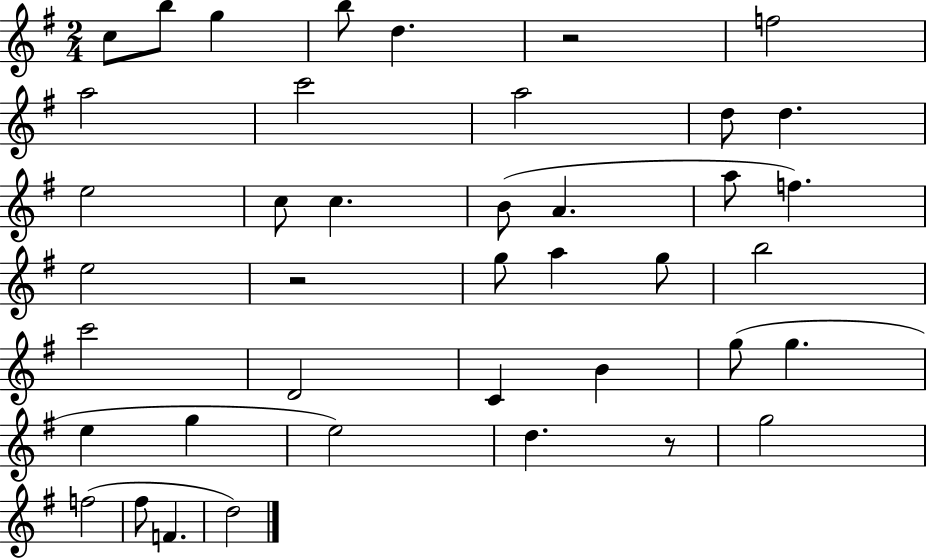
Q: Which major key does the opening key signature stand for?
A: G major